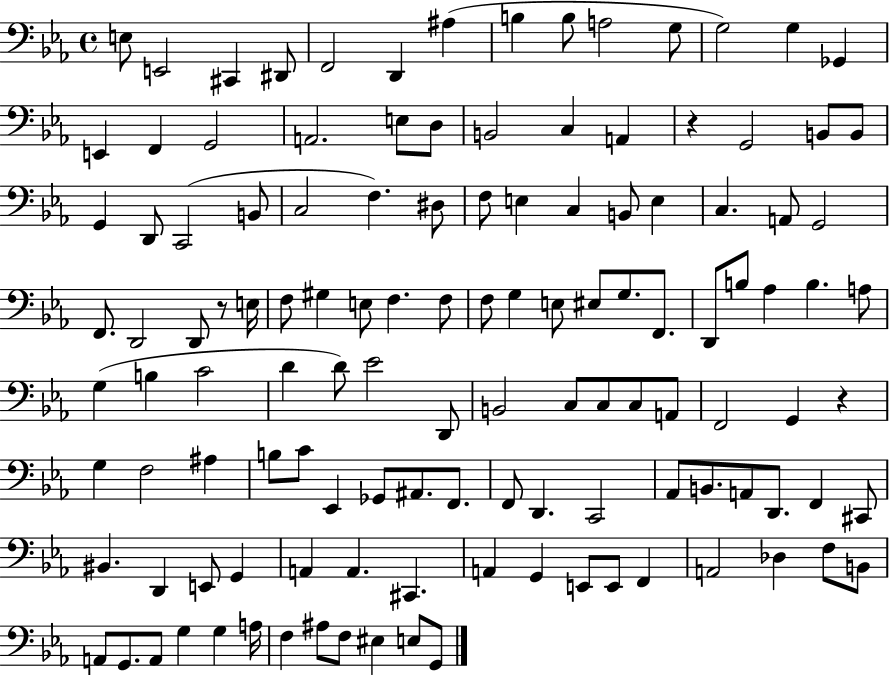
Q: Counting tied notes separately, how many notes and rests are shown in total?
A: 124